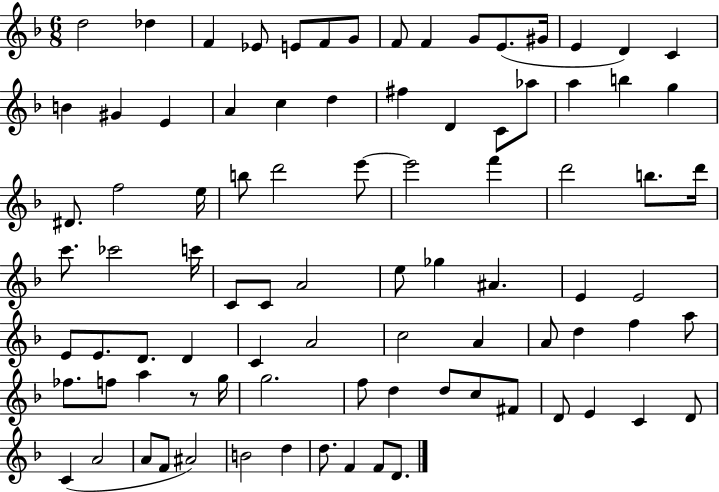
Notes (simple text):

D5/h Db5/q F4/q Eb4/e E4/e F4/e G4/e F4/e F4/q G4/e E4/e. G#4/s E4/q D4/q C4/q B4/q G#4/q E4/q A4/q C5/q D5/q F#5/q D4/q C4/e Ab5/e A5/q B5/q G5/q D#4/e. F5/h E5/s B5/e D6/h E6/e E6/h F6/q D6/h B5/e. D6/s C6/e. Cb6/h C6/s C4/e C4/e A4/h E5/e Gb5/q A#4/q. E4/q E4/h E4/e E4/e. D4/e. D4/q C4/q A4/h C5/h A4/q A4/e D5/q F5/q A5/e Fb5/e. F5/e A5/q R/e G5/s G5/h. F5/e D5/q D5/e C5/e F#4/e D4/e E4/q C4/q D4/e C4/q A4/h A4/e F4/e A#4/h B4/h D5/q D5/e. F4/q F4/e D4/e.